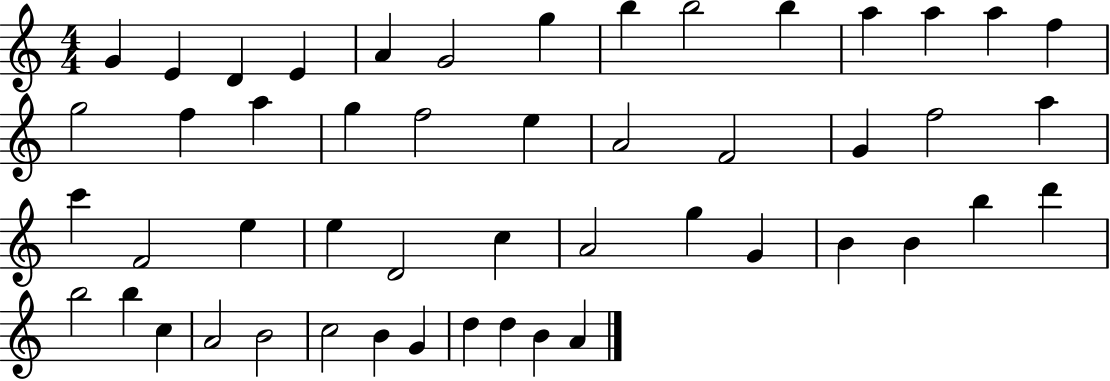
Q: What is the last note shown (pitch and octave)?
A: A4